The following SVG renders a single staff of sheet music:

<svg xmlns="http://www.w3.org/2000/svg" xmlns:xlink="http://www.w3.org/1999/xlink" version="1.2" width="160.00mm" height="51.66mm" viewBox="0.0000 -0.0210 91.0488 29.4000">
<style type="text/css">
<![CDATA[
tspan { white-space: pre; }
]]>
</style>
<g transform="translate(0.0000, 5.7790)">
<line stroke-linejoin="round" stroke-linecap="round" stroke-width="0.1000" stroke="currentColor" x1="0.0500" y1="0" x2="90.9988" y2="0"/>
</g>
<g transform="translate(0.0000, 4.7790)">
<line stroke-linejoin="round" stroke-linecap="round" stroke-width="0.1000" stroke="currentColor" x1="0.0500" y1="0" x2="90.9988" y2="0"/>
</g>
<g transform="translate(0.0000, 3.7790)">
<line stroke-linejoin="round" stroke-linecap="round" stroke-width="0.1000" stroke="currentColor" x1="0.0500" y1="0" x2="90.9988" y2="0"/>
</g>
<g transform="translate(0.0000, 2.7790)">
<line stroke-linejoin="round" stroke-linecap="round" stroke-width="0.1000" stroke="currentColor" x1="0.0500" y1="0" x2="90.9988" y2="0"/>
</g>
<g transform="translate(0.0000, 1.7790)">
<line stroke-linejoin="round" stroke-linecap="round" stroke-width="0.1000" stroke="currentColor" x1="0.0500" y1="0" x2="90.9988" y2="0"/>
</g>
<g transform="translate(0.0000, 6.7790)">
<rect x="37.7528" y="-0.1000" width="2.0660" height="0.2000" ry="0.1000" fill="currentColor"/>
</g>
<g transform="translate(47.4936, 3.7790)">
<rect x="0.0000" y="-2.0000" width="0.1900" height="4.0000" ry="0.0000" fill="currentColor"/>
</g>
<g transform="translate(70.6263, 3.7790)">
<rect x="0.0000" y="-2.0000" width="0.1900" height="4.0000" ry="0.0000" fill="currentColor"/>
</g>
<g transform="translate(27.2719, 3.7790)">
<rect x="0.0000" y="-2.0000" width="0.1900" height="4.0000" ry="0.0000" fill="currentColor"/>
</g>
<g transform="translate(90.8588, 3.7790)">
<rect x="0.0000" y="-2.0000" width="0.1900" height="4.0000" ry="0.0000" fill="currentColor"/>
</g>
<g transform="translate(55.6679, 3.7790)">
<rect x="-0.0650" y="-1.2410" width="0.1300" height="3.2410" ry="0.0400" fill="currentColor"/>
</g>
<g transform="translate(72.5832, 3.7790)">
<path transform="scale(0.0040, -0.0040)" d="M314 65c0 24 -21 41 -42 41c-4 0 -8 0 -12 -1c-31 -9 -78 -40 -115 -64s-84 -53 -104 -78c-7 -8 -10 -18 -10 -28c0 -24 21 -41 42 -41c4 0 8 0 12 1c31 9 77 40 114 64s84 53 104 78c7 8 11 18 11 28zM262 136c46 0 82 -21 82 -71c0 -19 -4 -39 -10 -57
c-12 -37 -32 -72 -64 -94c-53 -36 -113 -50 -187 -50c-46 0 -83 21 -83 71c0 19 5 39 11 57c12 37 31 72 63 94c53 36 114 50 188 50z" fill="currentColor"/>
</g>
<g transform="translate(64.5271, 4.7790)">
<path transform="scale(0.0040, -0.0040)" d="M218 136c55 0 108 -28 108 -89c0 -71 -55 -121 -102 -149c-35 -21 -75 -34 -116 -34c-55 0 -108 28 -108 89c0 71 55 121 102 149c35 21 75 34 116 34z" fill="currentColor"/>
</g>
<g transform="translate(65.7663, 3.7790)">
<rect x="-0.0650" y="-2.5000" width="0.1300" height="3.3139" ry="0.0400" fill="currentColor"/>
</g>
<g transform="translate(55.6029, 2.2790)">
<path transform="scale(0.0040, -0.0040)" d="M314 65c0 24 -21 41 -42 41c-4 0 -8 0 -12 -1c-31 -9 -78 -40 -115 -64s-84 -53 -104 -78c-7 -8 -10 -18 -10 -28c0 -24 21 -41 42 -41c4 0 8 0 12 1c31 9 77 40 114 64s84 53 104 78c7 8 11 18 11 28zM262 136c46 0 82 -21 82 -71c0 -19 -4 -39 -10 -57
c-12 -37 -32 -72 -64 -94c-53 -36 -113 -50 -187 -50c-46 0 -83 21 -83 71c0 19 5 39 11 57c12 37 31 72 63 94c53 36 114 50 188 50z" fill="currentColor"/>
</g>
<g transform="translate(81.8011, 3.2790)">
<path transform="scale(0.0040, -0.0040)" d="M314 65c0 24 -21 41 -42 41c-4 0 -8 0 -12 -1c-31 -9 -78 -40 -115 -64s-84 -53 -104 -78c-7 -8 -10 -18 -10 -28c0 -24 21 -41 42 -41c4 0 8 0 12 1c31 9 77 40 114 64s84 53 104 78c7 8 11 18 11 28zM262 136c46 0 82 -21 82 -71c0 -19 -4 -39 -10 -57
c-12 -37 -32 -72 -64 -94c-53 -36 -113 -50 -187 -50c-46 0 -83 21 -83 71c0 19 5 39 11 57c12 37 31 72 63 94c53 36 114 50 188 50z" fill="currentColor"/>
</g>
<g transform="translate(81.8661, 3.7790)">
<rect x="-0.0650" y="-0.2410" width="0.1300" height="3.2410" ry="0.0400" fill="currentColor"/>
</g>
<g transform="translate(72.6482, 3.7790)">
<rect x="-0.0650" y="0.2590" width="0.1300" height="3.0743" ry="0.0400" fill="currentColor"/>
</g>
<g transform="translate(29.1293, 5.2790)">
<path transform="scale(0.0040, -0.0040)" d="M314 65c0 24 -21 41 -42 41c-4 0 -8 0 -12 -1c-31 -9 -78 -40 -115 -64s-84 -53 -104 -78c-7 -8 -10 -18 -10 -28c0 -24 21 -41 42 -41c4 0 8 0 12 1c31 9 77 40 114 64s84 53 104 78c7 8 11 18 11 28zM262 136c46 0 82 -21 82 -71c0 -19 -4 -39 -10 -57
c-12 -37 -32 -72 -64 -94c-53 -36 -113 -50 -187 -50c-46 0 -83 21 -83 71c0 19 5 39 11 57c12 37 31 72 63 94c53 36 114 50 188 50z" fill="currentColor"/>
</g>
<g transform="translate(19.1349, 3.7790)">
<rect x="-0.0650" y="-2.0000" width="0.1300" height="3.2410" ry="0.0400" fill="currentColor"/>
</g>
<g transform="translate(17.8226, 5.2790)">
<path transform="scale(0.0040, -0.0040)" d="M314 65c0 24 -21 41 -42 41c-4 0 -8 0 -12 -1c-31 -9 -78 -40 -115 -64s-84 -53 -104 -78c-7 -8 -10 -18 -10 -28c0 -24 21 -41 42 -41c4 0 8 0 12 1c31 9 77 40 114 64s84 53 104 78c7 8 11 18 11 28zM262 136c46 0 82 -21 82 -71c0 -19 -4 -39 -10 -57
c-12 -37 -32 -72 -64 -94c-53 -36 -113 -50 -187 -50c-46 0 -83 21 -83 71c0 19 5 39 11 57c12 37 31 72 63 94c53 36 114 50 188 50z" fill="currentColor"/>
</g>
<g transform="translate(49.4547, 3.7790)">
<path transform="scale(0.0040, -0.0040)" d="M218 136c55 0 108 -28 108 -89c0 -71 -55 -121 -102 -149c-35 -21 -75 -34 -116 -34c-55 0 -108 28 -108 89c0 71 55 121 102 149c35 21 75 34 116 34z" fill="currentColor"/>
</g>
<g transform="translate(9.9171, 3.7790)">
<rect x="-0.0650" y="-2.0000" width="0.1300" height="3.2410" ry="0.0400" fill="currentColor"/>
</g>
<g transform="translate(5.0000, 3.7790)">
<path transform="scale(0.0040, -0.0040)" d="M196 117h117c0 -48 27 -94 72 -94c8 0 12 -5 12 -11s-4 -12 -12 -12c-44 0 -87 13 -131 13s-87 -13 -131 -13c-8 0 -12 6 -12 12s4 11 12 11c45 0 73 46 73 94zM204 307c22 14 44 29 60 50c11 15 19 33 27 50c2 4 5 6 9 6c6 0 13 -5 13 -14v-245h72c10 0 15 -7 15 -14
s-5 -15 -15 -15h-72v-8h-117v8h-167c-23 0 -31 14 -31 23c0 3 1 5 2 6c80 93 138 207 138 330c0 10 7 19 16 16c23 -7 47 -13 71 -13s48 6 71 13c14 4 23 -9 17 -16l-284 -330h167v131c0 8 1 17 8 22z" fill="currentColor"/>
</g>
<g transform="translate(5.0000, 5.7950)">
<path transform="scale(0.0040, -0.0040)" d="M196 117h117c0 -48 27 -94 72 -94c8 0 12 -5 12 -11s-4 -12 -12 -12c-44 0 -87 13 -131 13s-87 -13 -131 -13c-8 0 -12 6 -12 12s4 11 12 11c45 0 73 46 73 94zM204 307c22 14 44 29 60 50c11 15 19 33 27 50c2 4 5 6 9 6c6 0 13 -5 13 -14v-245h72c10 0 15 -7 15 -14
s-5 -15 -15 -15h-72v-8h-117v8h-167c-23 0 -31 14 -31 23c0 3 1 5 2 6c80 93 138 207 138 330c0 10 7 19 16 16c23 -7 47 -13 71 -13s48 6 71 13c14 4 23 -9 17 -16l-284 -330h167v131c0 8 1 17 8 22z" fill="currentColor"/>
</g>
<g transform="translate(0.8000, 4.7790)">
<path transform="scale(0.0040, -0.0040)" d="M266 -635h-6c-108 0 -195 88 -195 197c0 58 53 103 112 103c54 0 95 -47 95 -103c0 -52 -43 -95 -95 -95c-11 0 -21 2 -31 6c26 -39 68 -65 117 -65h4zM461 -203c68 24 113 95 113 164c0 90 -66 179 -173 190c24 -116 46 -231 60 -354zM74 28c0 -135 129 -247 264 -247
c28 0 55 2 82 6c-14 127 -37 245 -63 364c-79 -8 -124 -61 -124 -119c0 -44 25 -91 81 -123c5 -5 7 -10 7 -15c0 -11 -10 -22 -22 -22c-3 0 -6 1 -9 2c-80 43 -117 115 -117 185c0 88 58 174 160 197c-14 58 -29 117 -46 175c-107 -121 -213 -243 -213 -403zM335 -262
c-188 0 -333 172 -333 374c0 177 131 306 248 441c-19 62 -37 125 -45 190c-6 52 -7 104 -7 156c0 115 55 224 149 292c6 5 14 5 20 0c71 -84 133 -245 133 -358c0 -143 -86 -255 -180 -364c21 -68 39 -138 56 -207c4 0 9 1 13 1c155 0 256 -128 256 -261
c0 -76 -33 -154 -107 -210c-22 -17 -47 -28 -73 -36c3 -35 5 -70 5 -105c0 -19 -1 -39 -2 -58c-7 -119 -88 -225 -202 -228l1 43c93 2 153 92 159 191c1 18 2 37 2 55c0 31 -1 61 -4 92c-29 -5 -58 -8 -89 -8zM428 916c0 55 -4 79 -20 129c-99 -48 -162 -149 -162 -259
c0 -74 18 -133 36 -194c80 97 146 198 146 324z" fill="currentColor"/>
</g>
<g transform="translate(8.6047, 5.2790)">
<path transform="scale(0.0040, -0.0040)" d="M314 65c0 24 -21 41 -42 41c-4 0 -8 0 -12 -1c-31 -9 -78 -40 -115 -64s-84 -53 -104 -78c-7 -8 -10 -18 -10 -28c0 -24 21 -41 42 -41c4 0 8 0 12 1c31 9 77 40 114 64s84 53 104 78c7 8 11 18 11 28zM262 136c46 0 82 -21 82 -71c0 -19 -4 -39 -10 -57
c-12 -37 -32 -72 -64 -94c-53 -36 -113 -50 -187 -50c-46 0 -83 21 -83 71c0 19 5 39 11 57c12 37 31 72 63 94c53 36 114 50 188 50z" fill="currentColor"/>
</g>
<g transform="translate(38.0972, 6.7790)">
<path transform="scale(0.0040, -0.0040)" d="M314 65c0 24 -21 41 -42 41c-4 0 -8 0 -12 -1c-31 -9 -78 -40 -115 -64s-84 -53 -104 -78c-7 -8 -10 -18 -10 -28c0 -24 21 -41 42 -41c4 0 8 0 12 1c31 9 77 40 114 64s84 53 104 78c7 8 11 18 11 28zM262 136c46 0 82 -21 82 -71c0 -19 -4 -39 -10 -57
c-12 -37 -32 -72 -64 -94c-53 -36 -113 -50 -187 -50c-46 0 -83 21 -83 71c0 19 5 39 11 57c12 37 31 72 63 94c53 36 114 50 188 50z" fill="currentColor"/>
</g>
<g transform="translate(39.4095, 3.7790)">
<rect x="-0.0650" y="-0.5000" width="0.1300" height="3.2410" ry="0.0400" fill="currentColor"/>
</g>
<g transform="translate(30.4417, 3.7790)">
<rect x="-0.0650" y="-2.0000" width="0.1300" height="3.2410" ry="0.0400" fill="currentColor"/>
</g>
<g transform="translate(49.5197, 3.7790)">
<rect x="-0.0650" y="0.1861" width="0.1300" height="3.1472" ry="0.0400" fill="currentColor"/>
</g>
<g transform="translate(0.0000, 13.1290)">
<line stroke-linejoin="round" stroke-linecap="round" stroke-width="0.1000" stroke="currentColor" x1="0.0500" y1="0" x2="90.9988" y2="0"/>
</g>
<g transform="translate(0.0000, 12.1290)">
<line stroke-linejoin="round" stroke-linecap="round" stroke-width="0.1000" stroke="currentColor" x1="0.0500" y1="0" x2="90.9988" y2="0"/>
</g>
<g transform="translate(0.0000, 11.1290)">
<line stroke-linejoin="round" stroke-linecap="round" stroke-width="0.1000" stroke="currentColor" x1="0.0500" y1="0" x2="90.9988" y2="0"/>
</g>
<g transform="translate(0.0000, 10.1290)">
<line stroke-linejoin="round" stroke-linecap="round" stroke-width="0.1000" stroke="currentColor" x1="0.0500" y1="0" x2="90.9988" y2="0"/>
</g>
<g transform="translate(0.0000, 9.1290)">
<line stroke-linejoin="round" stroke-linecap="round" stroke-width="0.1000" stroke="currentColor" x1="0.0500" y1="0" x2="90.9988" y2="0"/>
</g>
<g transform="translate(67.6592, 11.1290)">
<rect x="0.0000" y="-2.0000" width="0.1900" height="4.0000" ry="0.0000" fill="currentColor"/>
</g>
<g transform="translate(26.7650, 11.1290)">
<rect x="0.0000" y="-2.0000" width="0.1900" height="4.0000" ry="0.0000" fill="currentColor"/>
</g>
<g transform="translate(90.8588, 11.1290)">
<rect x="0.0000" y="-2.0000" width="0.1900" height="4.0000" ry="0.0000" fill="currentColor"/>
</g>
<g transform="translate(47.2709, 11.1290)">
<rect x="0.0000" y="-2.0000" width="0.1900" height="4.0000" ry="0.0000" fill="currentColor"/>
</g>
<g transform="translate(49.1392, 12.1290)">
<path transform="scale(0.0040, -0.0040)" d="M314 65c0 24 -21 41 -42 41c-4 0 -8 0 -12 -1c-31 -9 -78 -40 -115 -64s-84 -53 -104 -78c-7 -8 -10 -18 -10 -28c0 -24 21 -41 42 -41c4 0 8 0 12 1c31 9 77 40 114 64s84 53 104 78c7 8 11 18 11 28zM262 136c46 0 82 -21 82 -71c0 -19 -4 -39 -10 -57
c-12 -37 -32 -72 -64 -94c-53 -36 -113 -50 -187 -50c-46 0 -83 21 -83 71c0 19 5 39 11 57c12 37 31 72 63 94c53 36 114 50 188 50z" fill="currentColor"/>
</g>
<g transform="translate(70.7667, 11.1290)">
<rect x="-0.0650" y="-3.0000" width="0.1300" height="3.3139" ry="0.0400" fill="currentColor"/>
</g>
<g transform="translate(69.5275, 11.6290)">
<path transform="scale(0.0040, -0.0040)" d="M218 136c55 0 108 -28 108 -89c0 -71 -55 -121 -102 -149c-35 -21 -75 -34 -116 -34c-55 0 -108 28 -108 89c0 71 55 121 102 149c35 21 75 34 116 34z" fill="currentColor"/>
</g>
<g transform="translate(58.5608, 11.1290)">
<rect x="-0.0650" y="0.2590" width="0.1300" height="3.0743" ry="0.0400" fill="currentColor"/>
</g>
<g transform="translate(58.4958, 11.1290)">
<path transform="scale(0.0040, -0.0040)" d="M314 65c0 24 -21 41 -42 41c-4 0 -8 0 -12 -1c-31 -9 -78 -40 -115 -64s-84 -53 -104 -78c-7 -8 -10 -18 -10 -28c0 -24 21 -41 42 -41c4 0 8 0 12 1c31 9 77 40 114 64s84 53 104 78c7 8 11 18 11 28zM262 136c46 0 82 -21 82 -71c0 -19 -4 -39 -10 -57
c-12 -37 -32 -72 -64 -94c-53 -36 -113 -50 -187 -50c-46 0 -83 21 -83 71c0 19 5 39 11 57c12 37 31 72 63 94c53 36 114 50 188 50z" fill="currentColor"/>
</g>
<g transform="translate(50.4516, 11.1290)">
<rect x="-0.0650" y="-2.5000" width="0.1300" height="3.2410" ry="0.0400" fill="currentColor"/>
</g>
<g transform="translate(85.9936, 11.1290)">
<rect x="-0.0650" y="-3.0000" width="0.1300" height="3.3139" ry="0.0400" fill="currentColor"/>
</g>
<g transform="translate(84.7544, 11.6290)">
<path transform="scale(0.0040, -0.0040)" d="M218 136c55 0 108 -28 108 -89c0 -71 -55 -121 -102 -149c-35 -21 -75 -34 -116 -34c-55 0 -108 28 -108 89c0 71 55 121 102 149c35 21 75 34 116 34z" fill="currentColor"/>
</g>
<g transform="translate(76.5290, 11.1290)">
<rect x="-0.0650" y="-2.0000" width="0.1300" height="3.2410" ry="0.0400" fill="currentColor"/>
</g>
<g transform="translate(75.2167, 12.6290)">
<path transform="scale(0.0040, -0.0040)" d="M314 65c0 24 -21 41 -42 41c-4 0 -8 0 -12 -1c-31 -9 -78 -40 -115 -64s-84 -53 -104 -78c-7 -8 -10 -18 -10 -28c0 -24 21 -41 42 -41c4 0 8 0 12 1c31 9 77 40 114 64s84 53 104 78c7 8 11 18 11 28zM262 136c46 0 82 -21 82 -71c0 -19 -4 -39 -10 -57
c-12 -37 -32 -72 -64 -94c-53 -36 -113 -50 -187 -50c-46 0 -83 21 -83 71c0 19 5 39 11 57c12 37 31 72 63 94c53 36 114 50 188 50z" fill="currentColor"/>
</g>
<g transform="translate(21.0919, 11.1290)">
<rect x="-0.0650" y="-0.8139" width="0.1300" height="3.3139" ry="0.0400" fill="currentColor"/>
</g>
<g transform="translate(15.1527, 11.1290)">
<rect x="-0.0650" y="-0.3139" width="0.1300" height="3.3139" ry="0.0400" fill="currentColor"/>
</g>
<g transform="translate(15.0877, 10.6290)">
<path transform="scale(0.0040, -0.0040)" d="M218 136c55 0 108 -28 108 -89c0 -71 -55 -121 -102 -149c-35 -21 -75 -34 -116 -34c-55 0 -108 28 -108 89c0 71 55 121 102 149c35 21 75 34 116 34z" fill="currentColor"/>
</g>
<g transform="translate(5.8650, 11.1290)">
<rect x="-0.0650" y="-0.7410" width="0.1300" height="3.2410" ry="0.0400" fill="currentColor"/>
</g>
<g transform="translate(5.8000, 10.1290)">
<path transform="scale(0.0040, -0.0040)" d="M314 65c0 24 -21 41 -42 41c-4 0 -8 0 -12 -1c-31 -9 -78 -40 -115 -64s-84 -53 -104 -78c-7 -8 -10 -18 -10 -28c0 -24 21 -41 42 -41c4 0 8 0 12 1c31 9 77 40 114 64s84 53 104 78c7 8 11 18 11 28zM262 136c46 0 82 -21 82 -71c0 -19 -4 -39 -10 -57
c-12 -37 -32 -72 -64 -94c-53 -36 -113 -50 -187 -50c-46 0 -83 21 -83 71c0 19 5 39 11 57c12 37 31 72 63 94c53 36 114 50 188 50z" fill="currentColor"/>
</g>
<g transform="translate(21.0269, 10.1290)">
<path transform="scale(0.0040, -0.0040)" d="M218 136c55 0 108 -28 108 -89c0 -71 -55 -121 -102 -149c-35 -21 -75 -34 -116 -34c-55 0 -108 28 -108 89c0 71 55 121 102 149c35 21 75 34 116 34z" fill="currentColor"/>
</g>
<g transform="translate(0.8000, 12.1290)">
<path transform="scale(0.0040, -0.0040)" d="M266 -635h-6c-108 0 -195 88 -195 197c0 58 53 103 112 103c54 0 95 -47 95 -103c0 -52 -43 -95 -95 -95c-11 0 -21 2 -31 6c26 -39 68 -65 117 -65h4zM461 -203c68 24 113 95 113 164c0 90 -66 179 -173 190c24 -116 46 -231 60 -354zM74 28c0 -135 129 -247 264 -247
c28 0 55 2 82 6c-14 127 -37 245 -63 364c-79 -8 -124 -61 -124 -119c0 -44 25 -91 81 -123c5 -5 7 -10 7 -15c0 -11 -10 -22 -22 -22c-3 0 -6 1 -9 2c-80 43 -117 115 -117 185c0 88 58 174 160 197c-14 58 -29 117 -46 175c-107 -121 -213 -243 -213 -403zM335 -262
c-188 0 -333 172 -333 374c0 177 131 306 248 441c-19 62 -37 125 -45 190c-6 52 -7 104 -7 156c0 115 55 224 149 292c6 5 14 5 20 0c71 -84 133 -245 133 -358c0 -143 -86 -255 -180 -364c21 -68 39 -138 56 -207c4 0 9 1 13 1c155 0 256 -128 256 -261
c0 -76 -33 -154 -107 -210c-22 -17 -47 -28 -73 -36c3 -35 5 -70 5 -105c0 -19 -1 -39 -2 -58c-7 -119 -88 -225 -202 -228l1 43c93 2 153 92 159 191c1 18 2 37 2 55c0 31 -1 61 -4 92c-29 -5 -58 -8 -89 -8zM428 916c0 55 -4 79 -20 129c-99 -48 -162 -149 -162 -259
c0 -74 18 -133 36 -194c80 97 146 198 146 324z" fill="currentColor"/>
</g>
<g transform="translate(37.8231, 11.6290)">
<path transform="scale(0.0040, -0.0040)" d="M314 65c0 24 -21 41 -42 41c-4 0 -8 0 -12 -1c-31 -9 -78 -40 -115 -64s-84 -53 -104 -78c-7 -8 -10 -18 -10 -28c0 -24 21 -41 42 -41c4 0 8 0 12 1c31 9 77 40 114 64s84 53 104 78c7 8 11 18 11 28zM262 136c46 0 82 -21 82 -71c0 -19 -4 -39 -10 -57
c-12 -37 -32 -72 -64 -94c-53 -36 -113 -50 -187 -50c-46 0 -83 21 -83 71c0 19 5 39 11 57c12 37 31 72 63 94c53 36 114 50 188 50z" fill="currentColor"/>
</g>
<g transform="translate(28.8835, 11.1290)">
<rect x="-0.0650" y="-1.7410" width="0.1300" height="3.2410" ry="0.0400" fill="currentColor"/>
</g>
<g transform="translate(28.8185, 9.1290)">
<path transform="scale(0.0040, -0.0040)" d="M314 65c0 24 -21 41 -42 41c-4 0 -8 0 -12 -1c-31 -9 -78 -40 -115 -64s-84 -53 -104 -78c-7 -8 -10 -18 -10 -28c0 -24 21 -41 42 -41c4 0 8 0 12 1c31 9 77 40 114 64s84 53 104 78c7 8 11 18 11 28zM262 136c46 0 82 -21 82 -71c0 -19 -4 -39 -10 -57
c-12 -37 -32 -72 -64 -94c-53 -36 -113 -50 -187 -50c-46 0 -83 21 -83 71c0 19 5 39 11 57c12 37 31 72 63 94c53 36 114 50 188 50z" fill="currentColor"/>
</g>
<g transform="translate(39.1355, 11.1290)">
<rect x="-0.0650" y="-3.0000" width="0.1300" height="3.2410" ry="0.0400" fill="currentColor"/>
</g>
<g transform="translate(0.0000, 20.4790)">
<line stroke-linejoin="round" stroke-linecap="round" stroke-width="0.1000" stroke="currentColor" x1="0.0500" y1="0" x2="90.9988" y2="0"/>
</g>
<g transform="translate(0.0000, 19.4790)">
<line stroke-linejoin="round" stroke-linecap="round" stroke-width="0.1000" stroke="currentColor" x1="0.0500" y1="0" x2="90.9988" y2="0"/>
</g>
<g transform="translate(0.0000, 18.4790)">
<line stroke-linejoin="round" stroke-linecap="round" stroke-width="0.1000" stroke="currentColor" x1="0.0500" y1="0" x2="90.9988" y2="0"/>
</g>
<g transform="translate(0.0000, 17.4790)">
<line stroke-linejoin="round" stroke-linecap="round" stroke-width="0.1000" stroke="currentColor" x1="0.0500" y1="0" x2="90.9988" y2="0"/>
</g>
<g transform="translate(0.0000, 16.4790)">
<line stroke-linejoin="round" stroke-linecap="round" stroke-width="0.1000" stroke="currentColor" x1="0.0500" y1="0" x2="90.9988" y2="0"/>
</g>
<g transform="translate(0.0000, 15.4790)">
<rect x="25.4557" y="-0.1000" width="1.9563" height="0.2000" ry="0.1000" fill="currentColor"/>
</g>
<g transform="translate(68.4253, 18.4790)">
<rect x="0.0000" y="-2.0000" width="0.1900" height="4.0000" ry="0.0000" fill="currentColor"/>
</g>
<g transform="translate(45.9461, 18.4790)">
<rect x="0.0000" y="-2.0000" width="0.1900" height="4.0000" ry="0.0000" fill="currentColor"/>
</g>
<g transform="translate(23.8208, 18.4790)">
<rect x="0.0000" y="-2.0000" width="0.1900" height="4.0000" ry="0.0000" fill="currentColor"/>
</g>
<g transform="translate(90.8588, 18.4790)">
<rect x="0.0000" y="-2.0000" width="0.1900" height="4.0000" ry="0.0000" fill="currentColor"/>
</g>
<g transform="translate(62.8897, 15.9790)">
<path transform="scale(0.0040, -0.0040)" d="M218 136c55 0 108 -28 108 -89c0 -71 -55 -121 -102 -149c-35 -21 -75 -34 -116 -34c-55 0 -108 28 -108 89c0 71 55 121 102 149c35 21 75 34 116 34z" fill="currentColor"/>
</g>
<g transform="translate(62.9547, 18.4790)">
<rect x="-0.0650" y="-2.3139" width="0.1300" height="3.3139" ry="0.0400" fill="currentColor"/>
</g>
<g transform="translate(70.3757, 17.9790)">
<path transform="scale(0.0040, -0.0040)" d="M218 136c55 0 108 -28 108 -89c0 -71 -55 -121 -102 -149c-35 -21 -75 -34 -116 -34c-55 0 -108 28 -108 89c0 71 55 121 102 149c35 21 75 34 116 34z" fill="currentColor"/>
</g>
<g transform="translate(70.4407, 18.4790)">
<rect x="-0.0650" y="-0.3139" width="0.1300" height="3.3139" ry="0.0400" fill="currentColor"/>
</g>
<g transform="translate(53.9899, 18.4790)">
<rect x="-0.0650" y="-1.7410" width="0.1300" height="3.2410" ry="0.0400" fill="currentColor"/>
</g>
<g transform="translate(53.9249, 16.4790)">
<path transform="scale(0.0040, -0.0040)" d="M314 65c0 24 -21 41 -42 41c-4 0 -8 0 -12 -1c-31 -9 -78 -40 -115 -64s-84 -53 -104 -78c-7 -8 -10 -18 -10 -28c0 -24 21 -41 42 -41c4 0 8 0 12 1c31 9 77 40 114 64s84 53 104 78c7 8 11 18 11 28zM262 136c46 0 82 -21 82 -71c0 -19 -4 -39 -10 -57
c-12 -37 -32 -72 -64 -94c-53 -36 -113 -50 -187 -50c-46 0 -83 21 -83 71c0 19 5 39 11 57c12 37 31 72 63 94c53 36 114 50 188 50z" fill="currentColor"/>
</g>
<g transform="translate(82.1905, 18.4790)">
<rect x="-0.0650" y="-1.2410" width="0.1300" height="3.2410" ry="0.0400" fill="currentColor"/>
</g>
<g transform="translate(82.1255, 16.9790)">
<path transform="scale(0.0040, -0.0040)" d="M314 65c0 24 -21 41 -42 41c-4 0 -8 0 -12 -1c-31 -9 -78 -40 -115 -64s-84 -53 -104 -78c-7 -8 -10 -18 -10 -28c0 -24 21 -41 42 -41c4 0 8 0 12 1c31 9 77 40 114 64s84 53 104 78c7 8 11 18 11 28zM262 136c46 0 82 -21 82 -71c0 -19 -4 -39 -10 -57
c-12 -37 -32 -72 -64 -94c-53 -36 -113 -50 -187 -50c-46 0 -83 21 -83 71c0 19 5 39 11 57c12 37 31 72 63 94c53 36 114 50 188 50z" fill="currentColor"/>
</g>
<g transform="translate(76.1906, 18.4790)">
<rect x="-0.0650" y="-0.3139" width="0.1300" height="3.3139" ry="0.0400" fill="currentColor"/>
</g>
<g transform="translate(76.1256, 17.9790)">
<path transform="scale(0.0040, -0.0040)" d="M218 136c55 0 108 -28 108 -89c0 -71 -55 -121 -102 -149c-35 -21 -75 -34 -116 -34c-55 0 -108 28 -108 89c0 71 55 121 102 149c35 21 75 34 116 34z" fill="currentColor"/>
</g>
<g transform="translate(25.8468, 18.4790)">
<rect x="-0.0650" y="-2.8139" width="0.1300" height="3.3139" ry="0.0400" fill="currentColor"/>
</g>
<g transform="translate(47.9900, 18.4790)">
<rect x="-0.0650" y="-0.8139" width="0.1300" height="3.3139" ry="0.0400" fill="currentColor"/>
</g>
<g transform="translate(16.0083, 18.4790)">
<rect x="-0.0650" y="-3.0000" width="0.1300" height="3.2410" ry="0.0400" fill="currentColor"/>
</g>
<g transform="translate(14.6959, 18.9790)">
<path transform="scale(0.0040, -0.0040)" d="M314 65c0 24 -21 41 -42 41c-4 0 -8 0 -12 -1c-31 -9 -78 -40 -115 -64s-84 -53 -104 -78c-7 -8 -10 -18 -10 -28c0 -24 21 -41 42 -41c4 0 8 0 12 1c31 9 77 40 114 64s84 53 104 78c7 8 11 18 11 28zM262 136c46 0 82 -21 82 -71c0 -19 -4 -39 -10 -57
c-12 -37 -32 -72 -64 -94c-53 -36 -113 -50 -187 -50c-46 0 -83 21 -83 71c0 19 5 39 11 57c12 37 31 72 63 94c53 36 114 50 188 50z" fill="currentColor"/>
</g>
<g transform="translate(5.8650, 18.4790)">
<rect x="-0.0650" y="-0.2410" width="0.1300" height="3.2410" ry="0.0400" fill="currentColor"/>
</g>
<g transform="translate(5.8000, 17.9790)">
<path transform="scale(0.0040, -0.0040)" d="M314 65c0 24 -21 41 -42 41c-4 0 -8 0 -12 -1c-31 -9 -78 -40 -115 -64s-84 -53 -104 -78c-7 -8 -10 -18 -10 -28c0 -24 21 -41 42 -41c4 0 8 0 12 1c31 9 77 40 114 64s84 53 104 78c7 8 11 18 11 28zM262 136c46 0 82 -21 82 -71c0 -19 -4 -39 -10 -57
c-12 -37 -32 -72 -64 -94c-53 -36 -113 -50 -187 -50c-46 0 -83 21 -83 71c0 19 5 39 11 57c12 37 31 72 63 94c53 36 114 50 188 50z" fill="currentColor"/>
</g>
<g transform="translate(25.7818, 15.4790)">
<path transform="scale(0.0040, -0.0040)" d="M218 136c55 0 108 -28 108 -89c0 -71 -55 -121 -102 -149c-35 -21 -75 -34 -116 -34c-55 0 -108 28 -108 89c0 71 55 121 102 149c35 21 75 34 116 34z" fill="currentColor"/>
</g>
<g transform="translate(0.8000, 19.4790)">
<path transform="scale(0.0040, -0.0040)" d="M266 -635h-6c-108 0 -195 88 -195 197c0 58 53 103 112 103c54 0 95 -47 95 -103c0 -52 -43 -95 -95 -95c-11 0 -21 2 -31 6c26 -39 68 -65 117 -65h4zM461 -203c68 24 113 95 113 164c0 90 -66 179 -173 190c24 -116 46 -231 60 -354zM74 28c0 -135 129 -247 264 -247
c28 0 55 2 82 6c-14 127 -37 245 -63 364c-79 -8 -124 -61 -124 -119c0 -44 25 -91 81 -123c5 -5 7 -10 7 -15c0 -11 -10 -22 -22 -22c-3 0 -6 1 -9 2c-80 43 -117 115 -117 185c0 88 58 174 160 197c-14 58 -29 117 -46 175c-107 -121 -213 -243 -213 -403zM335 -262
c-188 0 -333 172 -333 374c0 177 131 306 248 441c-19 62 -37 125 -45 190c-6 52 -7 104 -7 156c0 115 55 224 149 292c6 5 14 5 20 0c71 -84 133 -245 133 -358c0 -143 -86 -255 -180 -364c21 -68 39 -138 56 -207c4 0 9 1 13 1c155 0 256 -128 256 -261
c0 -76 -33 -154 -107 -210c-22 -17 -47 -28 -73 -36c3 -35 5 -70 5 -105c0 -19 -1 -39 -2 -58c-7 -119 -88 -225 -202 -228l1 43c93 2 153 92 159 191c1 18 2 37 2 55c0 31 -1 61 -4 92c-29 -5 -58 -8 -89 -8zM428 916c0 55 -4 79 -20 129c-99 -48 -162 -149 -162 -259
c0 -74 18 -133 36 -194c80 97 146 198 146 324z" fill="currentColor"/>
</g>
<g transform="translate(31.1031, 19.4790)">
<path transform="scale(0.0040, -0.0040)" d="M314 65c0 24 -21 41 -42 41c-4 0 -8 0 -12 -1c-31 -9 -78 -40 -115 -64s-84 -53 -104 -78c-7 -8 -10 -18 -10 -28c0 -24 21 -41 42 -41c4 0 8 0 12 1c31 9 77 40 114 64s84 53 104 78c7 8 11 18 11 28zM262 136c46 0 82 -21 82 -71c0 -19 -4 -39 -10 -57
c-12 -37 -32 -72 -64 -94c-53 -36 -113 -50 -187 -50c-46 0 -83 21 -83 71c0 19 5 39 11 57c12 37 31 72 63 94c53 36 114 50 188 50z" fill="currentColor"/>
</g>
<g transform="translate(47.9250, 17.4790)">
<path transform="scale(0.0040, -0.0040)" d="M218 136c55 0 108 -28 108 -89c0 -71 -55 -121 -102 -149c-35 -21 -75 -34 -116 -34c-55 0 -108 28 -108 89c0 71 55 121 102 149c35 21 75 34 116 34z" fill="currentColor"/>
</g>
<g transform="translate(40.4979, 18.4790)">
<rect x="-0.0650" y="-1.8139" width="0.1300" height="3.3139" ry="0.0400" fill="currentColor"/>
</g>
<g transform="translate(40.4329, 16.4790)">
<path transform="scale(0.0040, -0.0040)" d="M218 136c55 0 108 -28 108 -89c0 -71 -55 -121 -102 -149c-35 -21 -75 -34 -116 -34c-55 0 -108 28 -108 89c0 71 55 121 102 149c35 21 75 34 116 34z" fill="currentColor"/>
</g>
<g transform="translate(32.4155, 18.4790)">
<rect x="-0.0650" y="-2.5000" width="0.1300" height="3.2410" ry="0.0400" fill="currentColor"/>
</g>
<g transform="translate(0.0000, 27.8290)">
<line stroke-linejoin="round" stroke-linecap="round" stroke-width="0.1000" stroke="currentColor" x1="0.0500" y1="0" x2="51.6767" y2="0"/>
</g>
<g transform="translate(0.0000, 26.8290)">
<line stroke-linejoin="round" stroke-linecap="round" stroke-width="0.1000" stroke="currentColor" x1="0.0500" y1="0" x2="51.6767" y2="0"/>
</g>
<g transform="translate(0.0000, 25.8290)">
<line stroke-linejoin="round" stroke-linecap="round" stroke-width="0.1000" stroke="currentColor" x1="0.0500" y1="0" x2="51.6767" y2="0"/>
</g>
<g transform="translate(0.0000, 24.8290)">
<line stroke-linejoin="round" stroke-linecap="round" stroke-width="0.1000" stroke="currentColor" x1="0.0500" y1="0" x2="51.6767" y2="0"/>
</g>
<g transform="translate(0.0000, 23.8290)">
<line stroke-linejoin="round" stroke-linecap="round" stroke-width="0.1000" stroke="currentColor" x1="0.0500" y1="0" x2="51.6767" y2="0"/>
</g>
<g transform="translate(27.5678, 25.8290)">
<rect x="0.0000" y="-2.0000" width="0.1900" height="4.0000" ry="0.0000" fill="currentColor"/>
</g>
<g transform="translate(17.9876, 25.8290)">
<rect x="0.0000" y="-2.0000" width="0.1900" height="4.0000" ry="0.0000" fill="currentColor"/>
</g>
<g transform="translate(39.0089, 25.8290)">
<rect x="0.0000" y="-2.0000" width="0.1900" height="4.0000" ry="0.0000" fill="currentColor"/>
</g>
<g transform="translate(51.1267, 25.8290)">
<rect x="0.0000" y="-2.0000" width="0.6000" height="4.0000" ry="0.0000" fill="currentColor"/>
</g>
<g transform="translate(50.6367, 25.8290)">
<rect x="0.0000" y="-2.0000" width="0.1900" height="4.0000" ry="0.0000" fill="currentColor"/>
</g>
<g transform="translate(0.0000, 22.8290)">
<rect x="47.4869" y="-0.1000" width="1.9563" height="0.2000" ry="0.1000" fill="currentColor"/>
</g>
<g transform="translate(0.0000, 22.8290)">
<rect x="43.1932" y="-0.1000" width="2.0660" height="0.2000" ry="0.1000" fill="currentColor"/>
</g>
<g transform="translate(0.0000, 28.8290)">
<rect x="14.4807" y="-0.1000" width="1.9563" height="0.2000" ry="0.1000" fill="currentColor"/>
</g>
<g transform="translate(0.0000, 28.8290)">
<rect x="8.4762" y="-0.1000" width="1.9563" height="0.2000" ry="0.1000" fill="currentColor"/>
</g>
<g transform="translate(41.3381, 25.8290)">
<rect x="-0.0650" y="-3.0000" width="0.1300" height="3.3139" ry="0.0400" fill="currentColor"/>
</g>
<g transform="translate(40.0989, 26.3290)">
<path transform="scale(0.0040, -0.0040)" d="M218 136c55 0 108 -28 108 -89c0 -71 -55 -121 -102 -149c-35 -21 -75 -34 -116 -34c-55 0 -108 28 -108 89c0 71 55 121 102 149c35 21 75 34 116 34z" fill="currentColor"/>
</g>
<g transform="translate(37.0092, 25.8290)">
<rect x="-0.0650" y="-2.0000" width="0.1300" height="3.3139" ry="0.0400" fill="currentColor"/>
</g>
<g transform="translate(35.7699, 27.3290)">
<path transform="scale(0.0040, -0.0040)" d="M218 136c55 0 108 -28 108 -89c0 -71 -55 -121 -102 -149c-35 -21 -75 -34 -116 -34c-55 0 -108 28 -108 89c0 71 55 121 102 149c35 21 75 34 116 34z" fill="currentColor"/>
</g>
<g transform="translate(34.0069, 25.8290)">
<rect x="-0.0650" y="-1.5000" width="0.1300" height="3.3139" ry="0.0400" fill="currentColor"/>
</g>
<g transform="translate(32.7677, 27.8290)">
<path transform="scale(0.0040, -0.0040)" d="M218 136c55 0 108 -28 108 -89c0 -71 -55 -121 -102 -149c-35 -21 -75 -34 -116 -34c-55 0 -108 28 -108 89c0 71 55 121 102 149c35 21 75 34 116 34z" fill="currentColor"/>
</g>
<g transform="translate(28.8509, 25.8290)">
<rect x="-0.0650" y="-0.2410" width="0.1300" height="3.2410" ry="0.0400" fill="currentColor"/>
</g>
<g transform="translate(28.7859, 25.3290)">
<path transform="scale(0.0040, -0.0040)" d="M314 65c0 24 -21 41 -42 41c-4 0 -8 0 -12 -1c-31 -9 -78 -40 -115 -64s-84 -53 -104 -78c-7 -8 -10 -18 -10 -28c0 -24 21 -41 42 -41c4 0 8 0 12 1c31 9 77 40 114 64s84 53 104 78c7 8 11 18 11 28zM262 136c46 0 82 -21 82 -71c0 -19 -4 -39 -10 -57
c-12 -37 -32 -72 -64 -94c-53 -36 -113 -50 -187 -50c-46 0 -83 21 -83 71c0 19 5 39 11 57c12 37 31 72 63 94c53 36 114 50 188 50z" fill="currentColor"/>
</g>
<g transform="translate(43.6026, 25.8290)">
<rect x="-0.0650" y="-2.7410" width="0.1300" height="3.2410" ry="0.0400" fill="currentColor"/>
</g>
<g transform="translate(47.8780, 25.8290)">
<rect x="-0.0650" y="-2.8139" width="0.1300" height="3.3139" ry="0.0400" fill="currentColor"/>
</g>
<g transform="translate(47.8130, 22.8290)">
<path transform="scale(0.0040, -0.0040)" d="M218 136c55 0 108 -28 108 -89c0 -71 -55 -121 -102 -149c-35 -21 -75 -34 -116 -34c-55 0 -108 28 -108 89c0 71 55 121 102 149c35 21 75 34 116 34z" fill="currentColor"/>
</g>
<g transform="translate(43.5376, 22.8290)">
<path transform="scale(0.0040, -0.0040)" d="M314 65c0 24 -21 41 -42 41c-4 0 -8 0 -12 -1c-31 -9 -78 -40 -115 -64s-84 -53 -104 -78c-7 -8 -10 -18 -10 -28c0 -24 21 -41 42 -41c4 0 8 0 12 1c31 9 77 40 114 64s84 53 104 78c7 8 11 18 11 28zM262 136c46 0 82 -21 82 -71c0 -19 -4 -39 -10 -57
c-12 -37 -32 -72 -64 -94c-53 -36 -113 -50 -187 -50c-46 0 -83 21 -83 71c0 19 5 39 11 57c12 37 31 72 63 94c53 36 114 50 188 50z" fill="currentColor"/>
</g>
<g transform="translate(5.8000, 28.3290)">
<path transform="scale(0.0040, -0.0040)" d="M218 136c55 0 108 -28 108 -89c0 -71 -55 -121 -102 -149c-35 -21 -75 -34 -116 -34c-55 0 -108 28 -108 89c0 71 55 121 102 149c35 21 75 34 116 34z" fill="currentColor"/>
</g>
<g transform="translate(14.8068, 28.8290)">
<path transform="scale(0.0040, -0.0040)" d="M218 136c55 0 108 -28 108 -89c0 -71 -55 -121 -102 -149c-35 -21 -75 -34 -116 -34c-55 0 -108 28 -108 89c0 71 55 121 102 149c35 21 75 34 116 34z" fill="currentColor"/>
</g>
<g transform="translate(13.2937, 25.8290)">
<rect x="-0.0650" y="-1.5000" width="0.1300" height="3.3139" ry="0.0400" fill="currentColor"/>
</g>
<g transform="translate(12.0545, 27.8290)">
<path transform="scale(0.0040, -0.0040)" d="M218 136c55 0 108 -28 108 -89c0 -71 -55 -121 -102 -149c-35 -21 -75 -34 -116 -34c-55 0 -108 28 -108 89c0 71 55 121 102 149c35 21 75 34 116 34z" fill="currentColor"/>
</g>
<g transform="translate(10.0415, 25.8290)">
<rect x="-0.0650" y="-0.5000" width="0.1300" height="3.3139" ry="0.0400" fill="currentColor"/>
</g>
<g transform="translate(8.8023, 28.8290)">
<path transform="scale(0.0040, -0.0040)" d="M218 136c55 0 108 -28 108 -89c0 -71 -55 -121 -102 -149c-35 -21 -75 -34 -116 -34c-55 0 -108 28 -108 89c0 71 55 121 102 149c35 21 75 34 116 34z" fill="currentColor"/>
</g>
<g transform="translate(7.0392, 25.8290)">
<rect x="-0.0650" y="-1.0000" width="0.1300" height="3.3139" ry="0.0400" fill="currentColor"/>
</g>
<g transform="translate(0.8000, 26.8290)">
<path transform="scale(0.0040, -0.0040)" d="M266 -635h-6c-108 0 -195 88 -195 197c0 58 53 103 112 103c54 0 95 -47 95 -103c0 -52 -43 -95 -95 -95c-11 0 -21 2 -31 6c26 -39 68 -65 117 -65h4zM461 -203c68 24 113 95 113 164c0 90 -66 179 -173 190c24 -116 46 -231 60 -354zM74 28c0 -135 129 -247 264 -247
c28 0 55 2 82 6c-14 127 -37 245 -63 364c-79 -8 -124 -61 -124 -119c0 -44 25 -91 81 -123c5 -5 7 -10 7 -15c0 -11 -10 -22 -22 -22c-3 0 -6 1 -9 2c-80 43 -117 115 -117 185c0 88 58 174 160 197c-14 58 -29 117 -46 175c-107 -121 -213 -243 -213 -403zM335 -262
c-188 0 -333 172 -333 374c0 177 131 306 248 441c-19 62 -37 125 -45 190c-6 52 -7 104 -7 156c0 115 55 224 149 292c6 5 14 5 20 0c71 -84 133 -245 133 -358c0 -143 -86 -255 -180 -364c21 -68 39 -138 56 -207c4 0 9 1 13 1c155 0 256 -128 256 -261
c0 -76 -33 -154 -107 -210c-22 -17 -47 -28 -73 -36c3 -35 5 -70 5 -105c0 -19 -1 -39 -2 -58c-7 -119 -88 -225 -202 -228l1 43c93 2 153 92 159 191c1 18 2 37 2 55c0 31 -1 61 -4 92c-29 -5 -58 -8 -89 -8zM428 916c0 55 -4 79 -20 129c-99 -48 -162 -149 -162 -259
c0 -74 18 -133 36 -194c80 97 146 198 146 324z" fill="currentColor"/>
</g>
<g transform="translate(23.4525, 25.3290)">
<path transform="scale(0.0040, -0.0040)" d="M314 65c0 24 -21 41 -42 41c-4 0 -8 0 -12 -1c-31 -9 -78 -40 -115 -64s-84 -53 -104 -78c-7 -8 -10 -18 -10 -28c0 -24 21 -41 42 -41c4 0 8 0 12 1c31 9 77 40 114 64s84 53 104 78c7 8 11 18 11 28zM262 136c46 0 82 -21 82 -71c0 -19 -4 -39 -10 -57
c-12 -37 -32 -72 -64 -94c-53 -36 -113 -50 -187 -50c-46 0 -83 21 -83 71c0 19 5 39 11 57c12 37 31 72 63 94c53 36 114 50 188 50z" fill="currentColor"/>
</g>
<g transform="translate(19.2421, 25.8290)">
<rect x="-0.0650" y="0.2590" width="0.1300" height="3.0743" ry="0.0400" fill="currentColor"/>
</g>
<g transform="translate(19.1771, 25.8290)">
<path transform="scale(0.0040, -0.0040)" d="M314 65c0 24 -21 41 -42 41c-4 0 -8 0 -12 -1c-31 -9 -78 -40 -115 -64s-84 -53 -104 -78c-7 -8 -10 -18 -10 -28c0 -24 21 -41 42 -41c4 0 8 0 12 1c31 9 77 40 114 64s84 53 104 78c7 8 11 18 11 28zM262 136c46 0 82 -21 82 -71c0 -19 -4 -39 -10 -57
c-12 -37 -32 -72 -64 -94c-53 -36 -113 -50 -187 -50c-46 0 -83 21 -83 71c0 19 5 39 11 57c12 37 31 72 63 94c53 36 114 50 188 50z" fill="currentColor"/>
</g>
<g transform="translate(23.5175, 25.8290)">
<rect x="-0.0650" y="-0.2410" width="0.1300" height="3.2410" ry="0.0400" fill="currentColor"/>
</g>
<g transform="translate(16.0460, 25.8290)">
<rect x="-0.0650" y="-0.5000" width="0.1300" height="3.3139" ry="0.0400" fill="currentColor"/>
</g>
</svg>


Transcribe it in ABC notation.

X:1
T:
M:4/4
L:1/8
K:C
F4 F4 | F4 C4 | B2 e4 G2 | B4 c4 |
d4 c2 d2 | f4 A4 | G4 B4 | A2 F4 A2 |
c4 A4 | a2 G4 f2 | d2 f4 g2 | c2 c2 e4 |
D2 C2 E2 C2 | B4 c4 | c4 E2 F2 | A2 a4 a2 |]